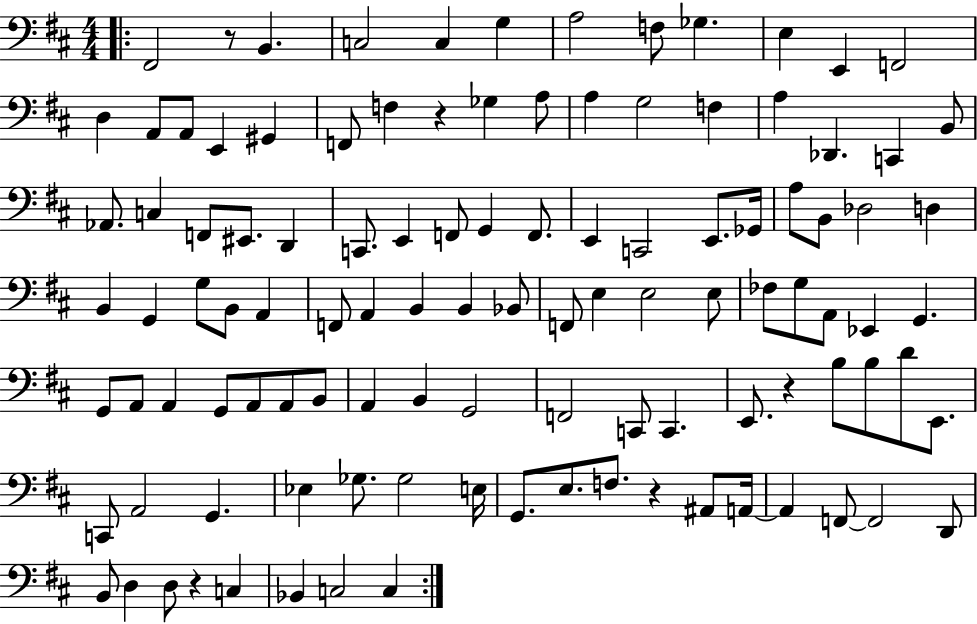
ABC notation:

X:1
T:
M:4/4
L:1/8
K:D clef=bass
|: F,,4 z B,,3 | =C,4 =C,2 G,2 | A,4 =F, _G,3 | E,2 E,,2 =F,,4 |
D,2 A,, A,, E,,2 ^G,,2 | =F,, =F,2 z2 _G,2 A, | A,2 G,4 =F,2 | A,2 _D,,3 =C,,2 B,, |
_A,,3/2 =C,2 =F,, ^E,,3/2 D,,2 | =C,,3/2 E,,2 =F,, G,,2 =F,,3/2 | E,,2 =C,,4 E,,3/2 _G,,/2 | A, B,, _D,4 =D,2 |
B,,2 G,,2 G, B,, A,,2 | =F,, A,,2 B,,2 B,,2 _B,, | =F,, E,2 E,4 E, | _F, G, A,, _E,,2 G,,3 |
G,, A,, A,,2 G,, A,, A,, B,, | A,,2 B,,2 G,,4 | =F,,4 =C,, =C,,3 | E,,3/2 z2 B, B, D E,,3/2 |
=C,, A,,4 G,,3 | _E,2 _G,3/2 _G,4 =E,/2 | G,,3/2 E,3/2 =F,3/2 z2 ^A,, =A,,/2- | A,,2 =F,,- =F,,4 D,, |
B,, D,2 D, z2 =C,2 | _B,,2 =C,4 =C,2 :|